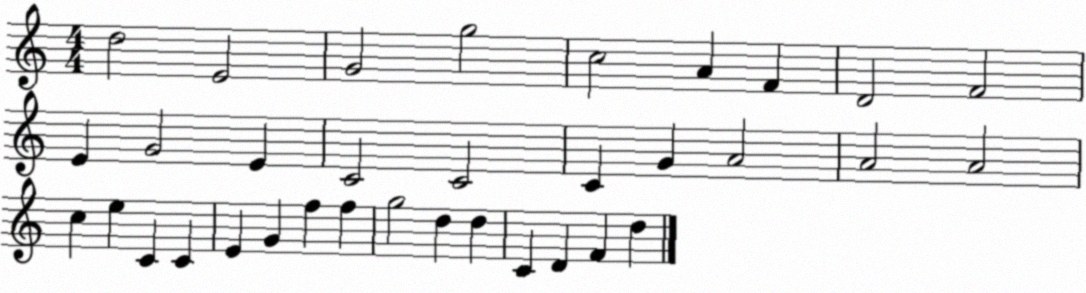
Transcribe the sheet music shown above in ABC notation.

X:1
T:
M:4/4
L:1/8
K:C
d4 E4 | G4 g4 | c4 A2 F2 | D4 F4 |
E2 G4 E2 | C4 C4 | C2 G2 A4 | A4 A4 |
c2 e2 C2 C2 | E2 G2 f2 f2 | g4 d2 d2 | C2 D2 F2 d2 |]